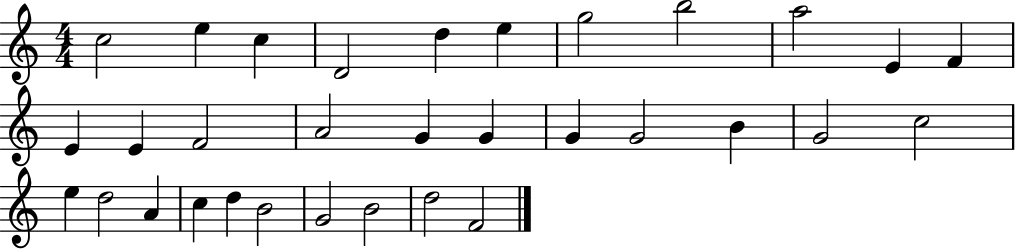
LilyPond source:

{
  \clef treble
  \numericTimeSignature
  \time 4/4
  \key c \major
  c''2 e''4 c''4 | d'2 d''4 e''4 | g''2 b''2 | a''2 e'4 f'4 | \break e'4 e'4 f'2 | a'2 g'4 g'4 | g'4 g'2 b'4 | g'2 c''2 | \break e''4 d''2 a'4 | c''4 d''4 b'2 | g'2 b'2 | d''2 f'2 | \break \bar "|."
}